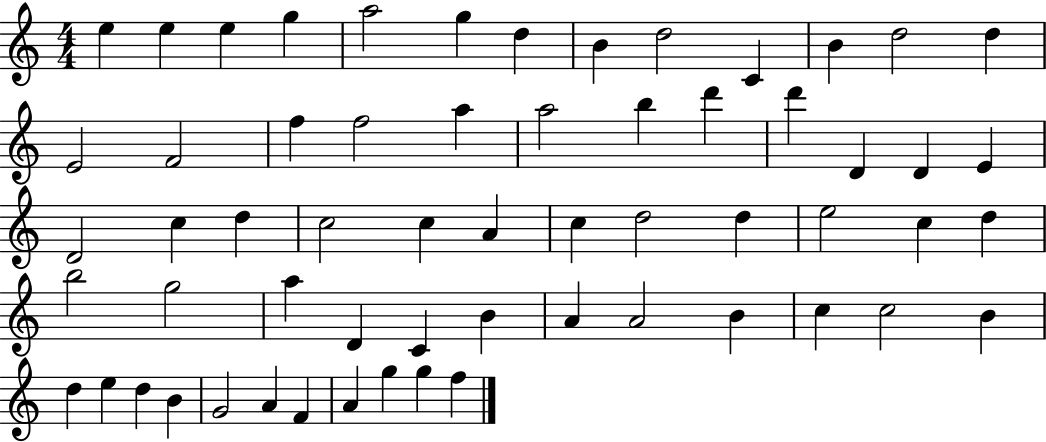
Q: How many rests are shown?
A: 0